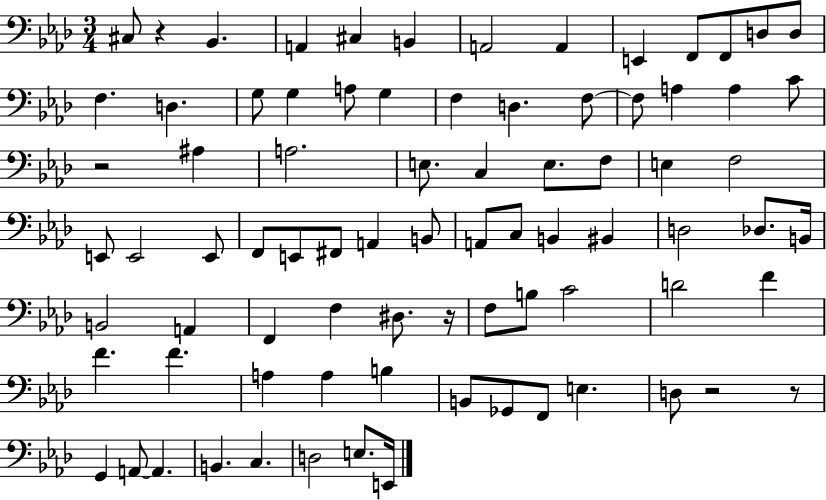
{
  \clef bass
  \numericTimeSignature
  \time 3/4
  \key aes \major
  cis8 r4 bes,4. | a,4 cis4 b,4 | a,2 a,4 | e,4 f,8 f,8 d8 d8 | \break f4. d4. | g8 g4 a8 g4 | f4 d4. f8~ | f8 a4 a4 c'8 | \break r2 ais4 | a2. | e8. c4 e8. f8 | e4 f2 | \break e,8 e,2 e,8 | f,8 e,8 fis,8 a,4 b,8 | a,8 c8 b,4 bis,4 | d2 des8. b,16 | \break b,2 a,4 | f,4 f4 dis8. r16 | f8 b8 c'2 | d'2 f'4 | \break f'4. f'4. | a4 a4 b4 | b,8 ges,8 f,8 e4. | d8 r2 r8 | \break g,4 a,8~ a,4. | b,4. c4. | d2 e8. e,16 | \bar "|."
}